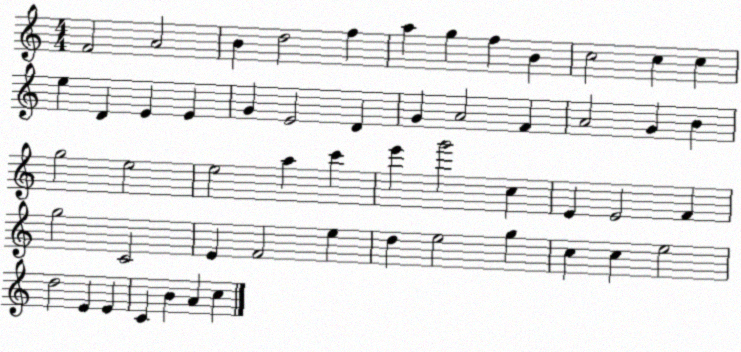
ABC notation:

X:1
T:
M:4/4
L:1/8
K:C
F4 A4 | B2 d4 f2 | a2 g2 f2 B2 | c4 c2 c2 |
e2 D2 E2 E2 | G2 E4 D2 | G2 A4 F2 | A4 G2 B2 |
g4 e4 | e4 a2 c'2 | e'2 g'4 c2 | E2 E4 F2 |
g4 C4 | E2 F4 e2 | d2 e4 g2 | c2 c2 e4 |
d4 E2 E2 | C2 B2 A2 c2 |]